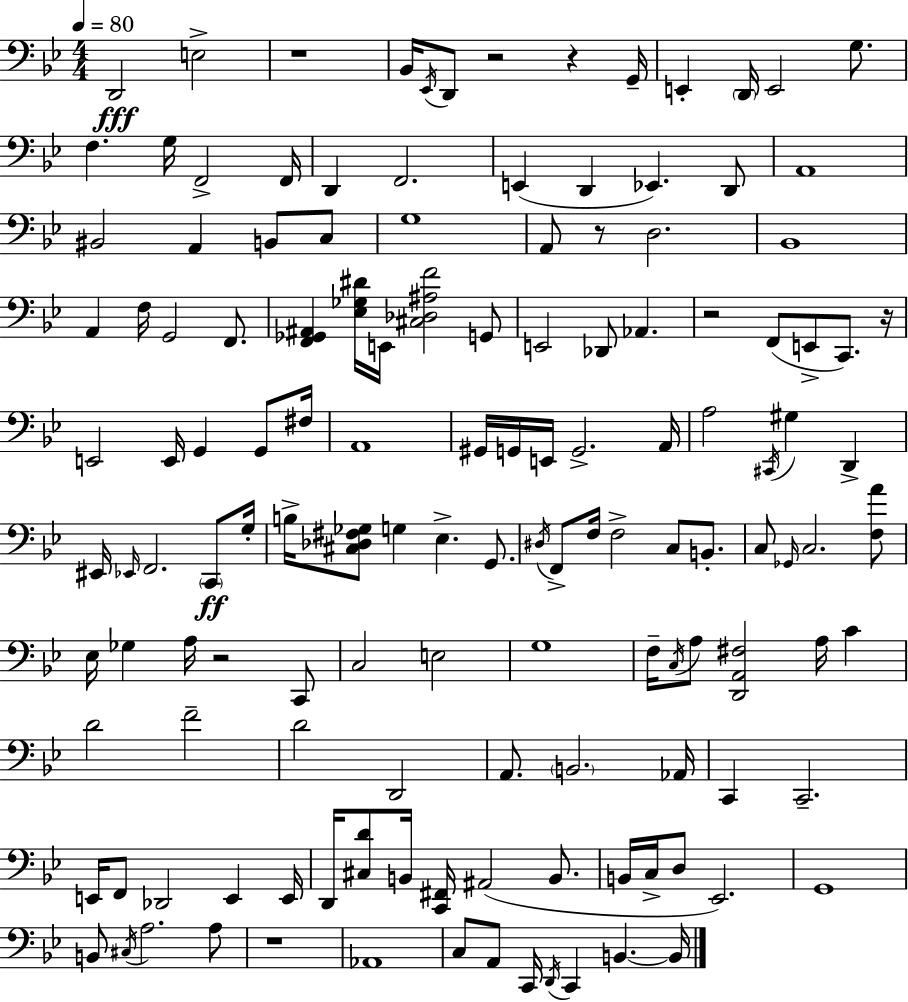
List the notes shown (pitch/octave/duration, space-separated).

D2/h E3/h R/w Bb2/s {Eb2/s} D2/e R/h R/q G2/s E2/q D2/s E2/h G3/e. F3/q. G3/s F2/h F2/s D2/q F2/h. E2/q D2/q Eb2/q. D2/e A2/w B#2/h A2/q B2/e C3/e G3/w A2/e R/e D3/h. Bb2/w A2/q F3/s G2/h F2/e. [F2,Gb2,A#2]/q [Eb3,Gb3,D#4]/s E2/s [C#3,Db3,A#3,F4]/h G2/e E2/h Db2/e Ab2/q. R/h F2/e E2/e C2/e. R/s E2/h E2/s G2/q G2/e F#3/s A2/w G#2/s G2/s E2/s G2/h. A2/s A3/h {C#2/s} G#3/q D2/q E#2/s {Eb2/s} F2/h. C2/e G3/s B3/s [C#3,Db3,F#3,Gb3]/e G3/q Eb3/q. G2/e. {D#3/s} F2/e F3/s F3/h C3/e B2/e. C3/e {Gb2/s} C3/h. [F3,A4]/e Eb3/s Gb3/q A3/s R/h C2/e C3/h E3/h G3/w F3/s {C3/s} A3/e [D2,A2,F#3]/h A3/s C4/q D4/h F4/h D4/h D2/h A2/e. B2/h. Ab2/s C2/q C2/h. E2/s F2/e Db2/h E2/q E2/s D2/s [C#3,D4]/e B2/s [C2,F#2]/s A#2/h B2/e. B2/s C3/s D3/e Eb2/h. G2/w B2/e {C#3/s} A3/h. A3/e R/w Ab2/w C3/e A2/e C2/s {D2/s} C2/q B2/q. B2/s